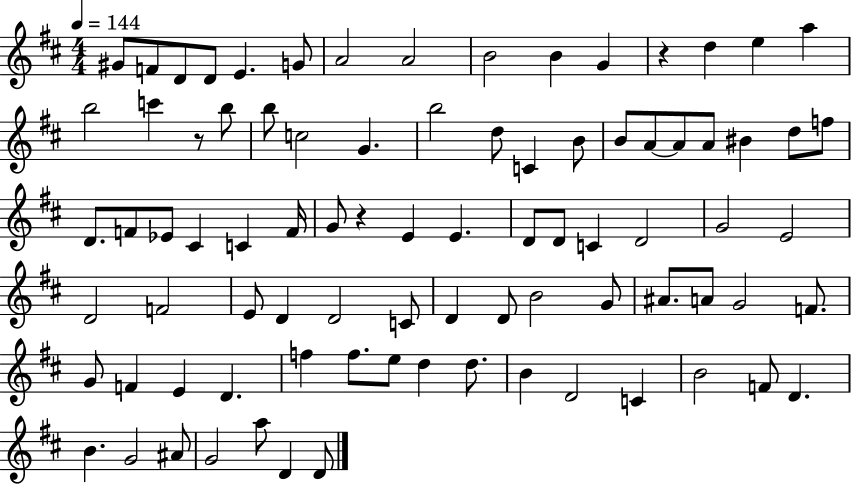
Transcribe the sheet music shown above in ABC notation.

X:1
T:
M:4/4
L:1/8
Q:1/4=144
K:D
^G =F D D E3 =G | A4 A4 | B4 B2 G2 | z2 d2 e2 a2 |
b4 =c'2 z b | b =c4 G3 | b4 d =C2 B | B A- A A ^B2 d =f |
D3/2 =F _E C2 =C2 =F/2 | G z2 E2 E3 | D D =C2 D4 | G4 E4 |
D4 =F4 | E D2 D4 =C | D2 D B4 G | ^A3/2 =A G4 =F3/2 |
G =F2 E2 D3 | =f2 =f3/2 e d2 d3/2 | B2 D4 =C2 | B4 =F D3 |
B3 G4 ^A | G4 a D2 D |]